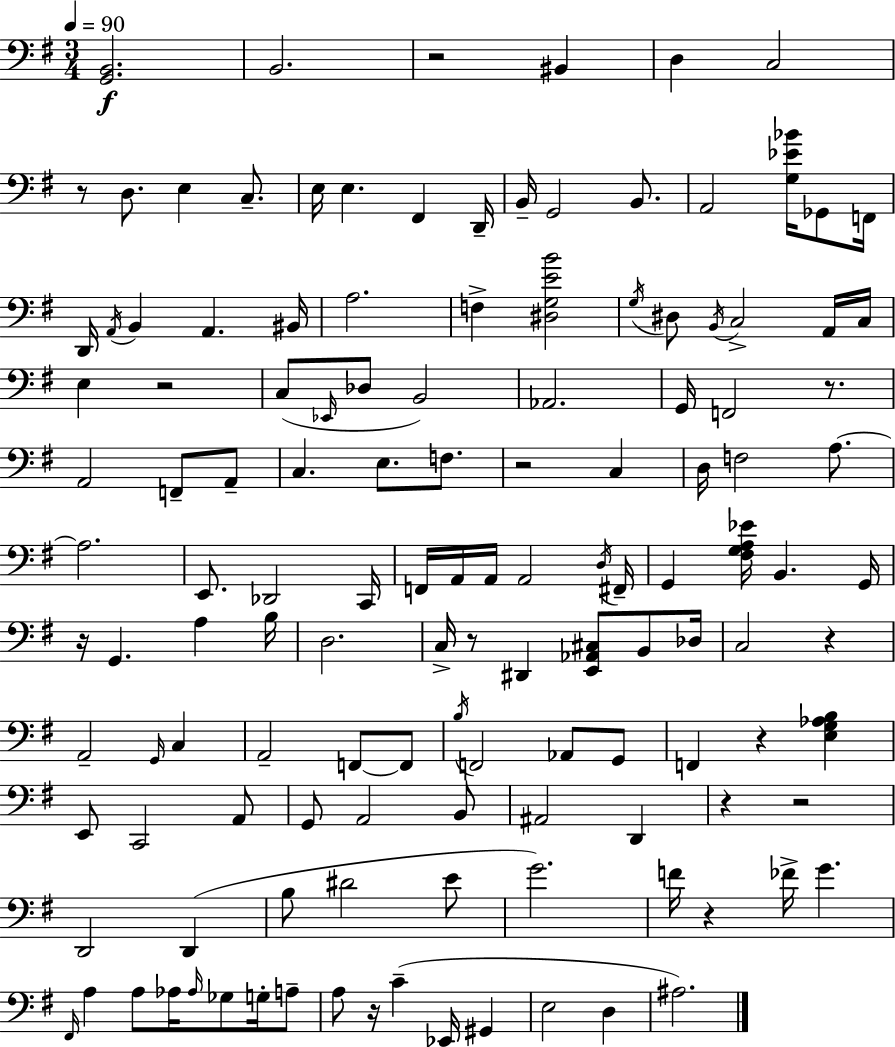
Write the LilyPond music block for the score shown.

{
  \clef bass
  \numericTimeSignature
  \time 3/4
  \key e \minor
  \tempo 4 = 90
  <g, b,>2.\f | b,2. | r2 bis,4 | d4 c2 | \break r8 d8. e4 c8.-- | e16 e4. fis,4 d,16-- | b,16-- g,2 b,8. | a,2 <g ees' bes'>16 ges,8 f,16 | \break d,16 \acciaccatura { a,16 } b,4 a,4. bis,16 | a2. | f4-> <dis g e' b'>2 | \acciaccatura { g16 } dis8 \acciaccatura { b,16 } c2-> a,16 c16 | \break e4 r2 | c8( \grace { ees,16 } des8 b,2) | aes,2. | g,16 f,2 r8. | \break a,2 f,8-- a,8-- | c4. e8. f8. | r2 c4 | d16 f2 a8.~ | \break a2. | e,8. des,2 c,16 | f,16 a,16 a,16 a,2 \acciaccatura { d16 } fis,16-- | g,4 <fis g a ees'>16 b,4. g,16 | \break r16 g,4. a4 b16 | d2. | c16-> r8 dis,4 <e, aes, cis>8 b,8 des16 | c2 r4 | \break a,2-- \grace { g,16 } c4 | a,2-- f,8~ f,8 | \acciaccatura { b16 } f,2 aes,8 g,8 | f,4 r4 <e g aes b>4 | \break e,8 c,2 a,8 | g,8 a,2 b,8 | ais,2 d,4 | r4 r2 | \break d,2 d,4( | b8 dis'2 e'8 | g'2.) | f'16 r4 fes'16-> g'4. | \break \grace { fis,16 } a4 a8 aes16 \grace { aes16 } ges8 g16-. a8-- | a8 r16 c'4--( ees,16 gis,4 | e2 d4 | ais2.) | \break \bar "|."
}